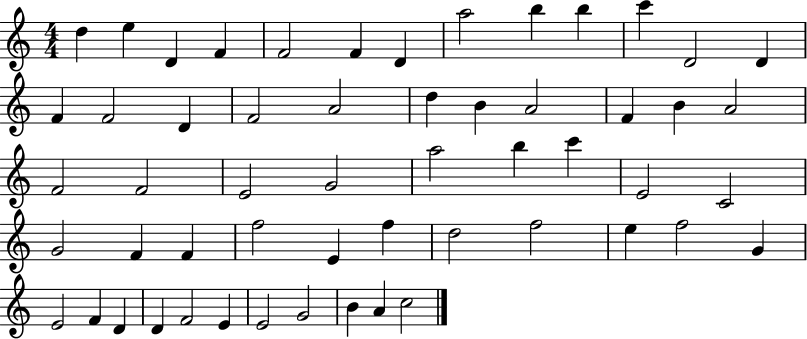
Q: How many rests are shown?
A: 0